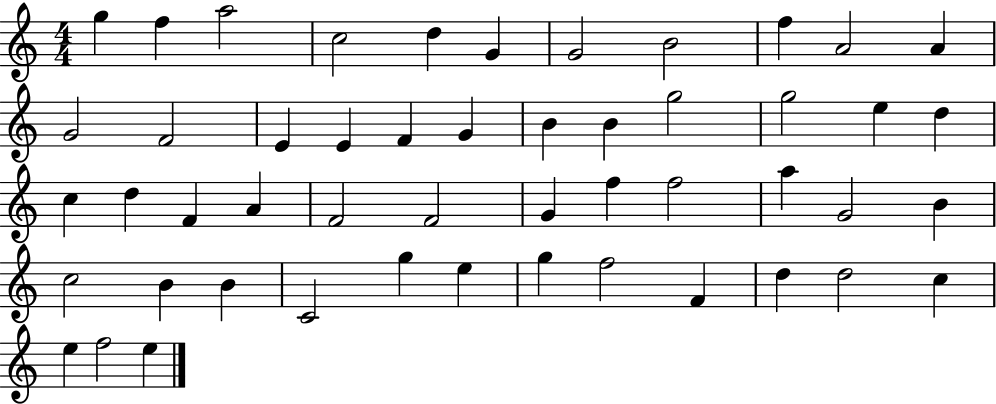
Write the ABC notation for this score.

X:1
T:
M:4/4
L:1/8
K:C
g2 f2 a4 | c4 d2 G2 | G4 B4 | f2 A4 A2 |
G4 F4 | E2 E2 F2 G2 | B2 B2 g4 | g4 e2 d2 |
c2 d2 F2 A2 | F4 F4 | G2 f2 f4 | a2 G4 B2 |
c4 B2 B2 | C4 g2 e2 | g2 f4 F2 | d2 d4 c2 |
e2 f4 e2 |]